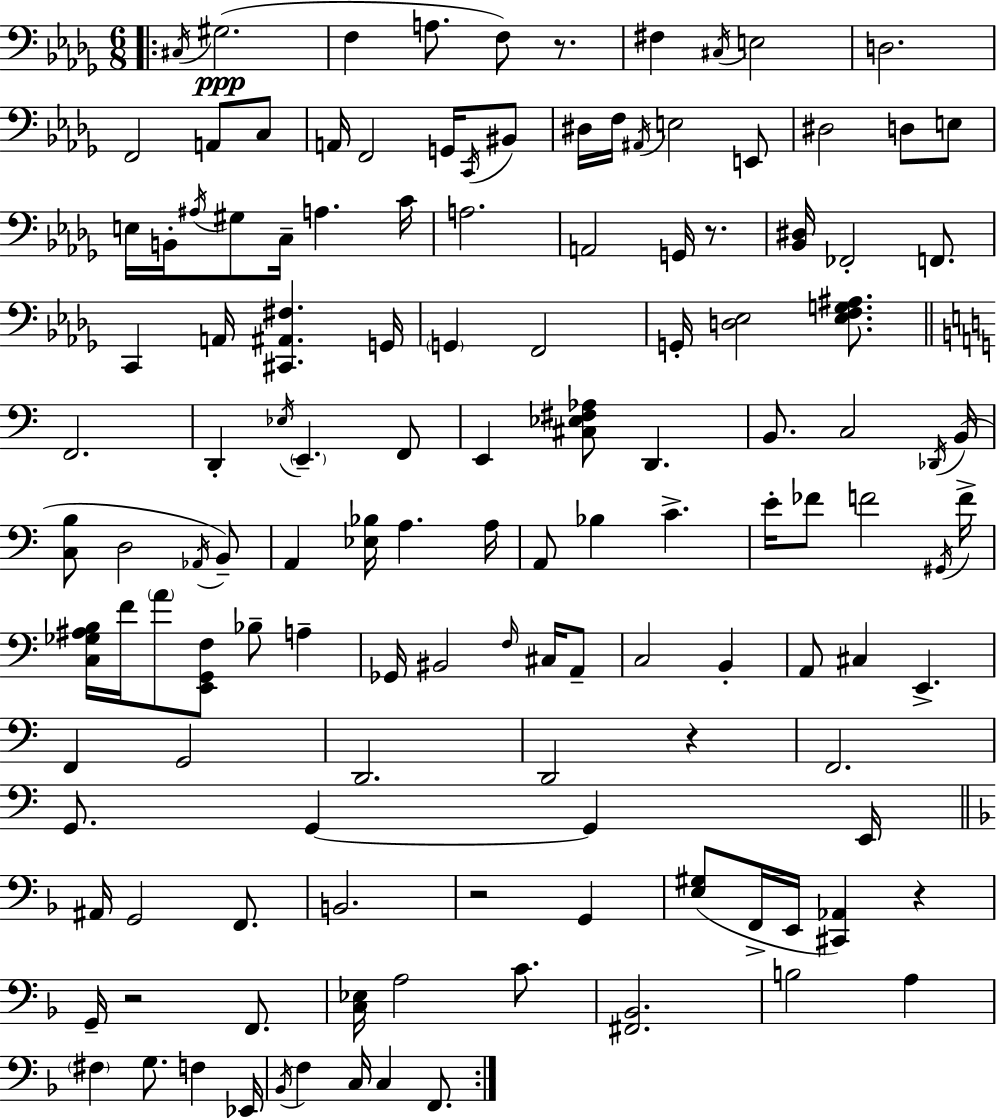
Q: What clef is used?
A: bass